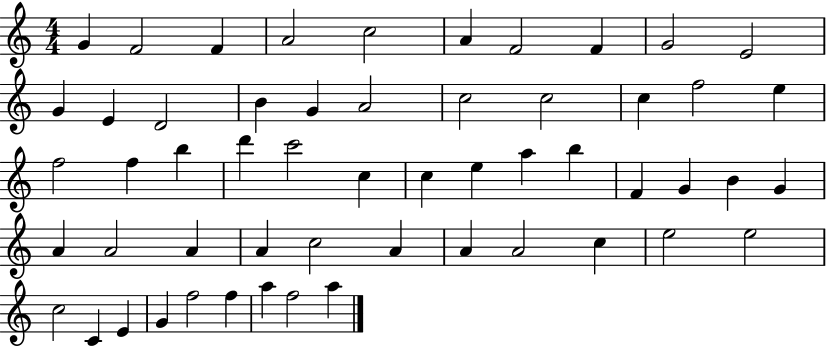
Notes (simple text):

G4/q F4/h F4/q A4/h C5/h A4/q F4/h F4/q G4/h E4/h G4/q E4/q D4/h B4/q G4/q A4/h C5/h C5/h C5/q F5/h E5/q F5/h F5/q B5/q D6/q C6/h C5/q C5/q E5/q A5/q B5/q F4/q G4/q B4/q G4/q A4/q A4/h A4/q A4/q C5/h A4/q A4/q A4/h C5/q E5/h E5/h C5/h C4/q E4/q G4/q F5/h F5/q A5/q F5/h A5/q